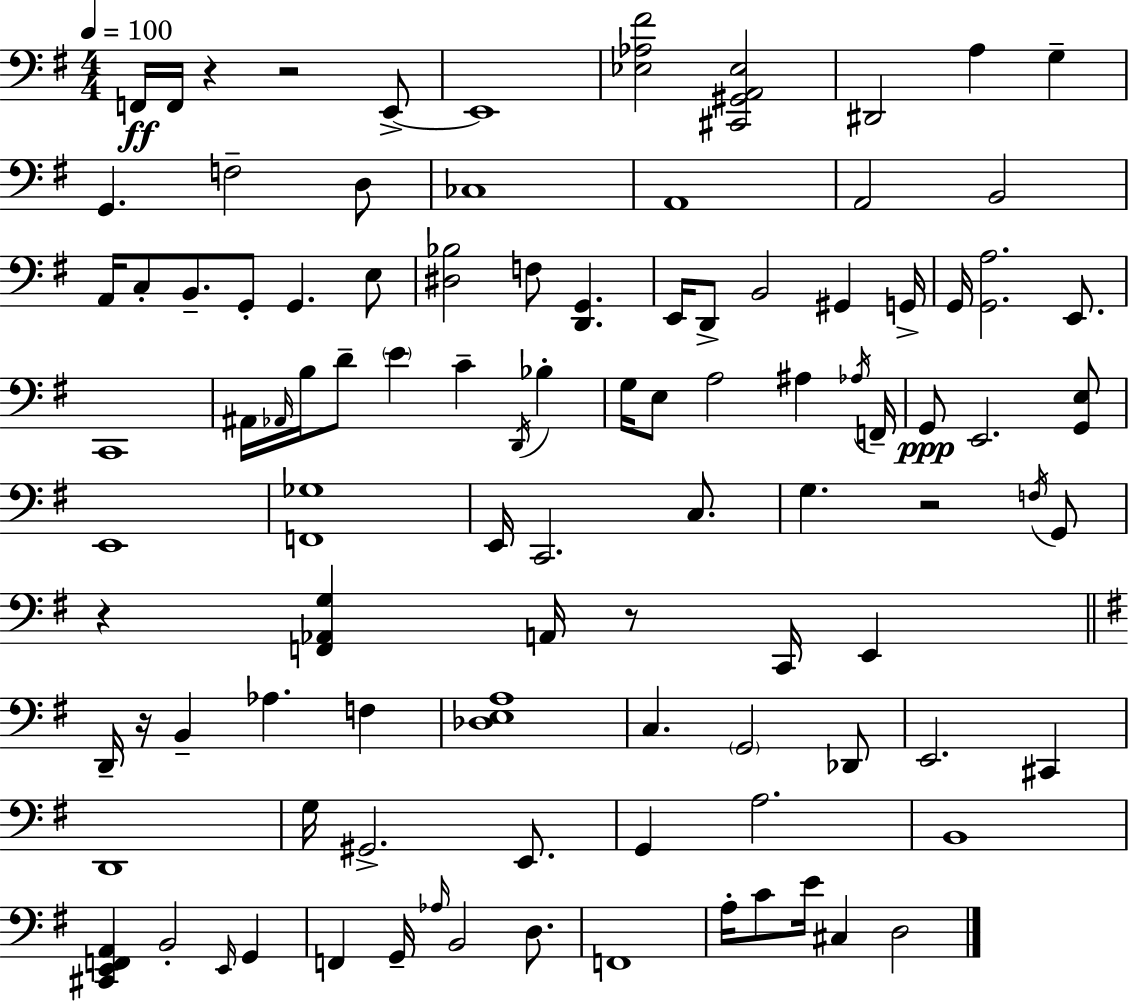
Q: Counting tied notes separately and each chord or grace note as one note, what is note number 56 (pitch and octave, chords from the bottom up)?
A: C3